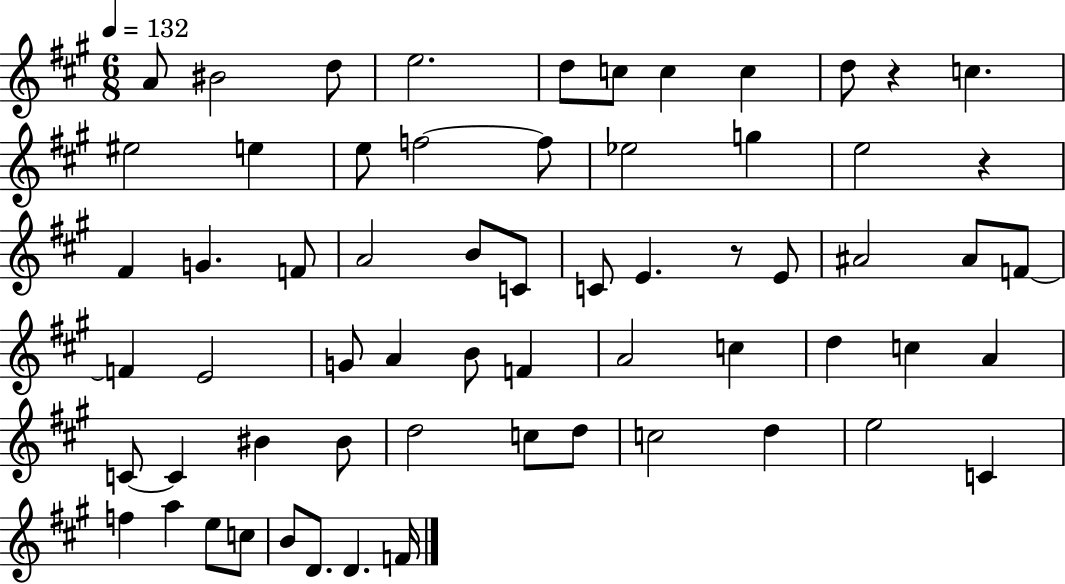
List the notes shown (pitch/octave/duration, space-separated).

A4/e B#4/h D5/e E5/h. D5/e C5/e C5/q C5/q D5/e R/q C5/q. E#5/h E5/q E5/e F5/h F5/e Eb5/h G5/q E5/h R/q F#4/q G4/q. F4/e A4/h B4/e C4/e C4/e E4/q. R/e E4/e A#4/h A#4/e F4/e F4/q E4/h G4/e A4/q B4/e F4/q A4/h C5/q D5/q C5/q A4/q C4/e C4/q B#4/q B#4/e D5/h C5/e D5/e C5/h D5/q E5/h C4/q F5/q A5/q E5/e C5/e B4/e D4/e. D4/q. F4/s